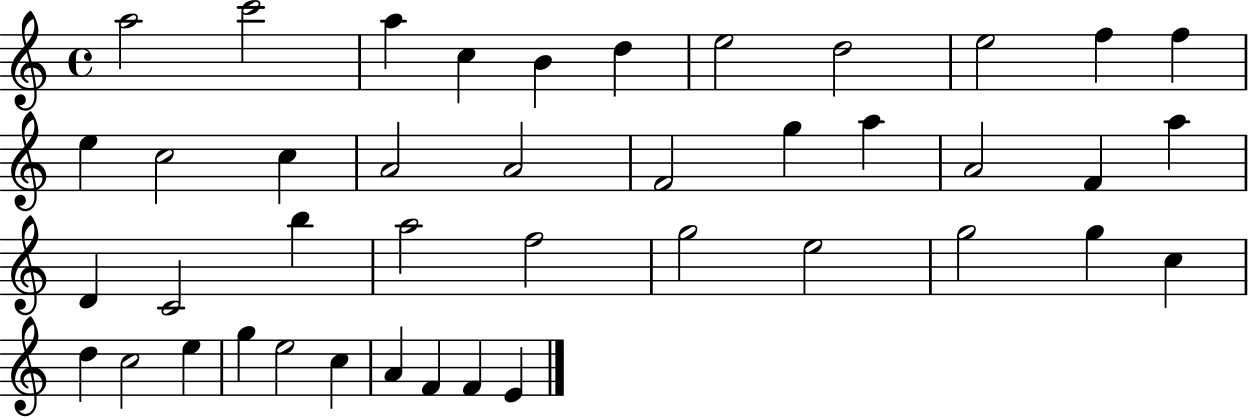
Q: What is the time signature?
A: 4/4